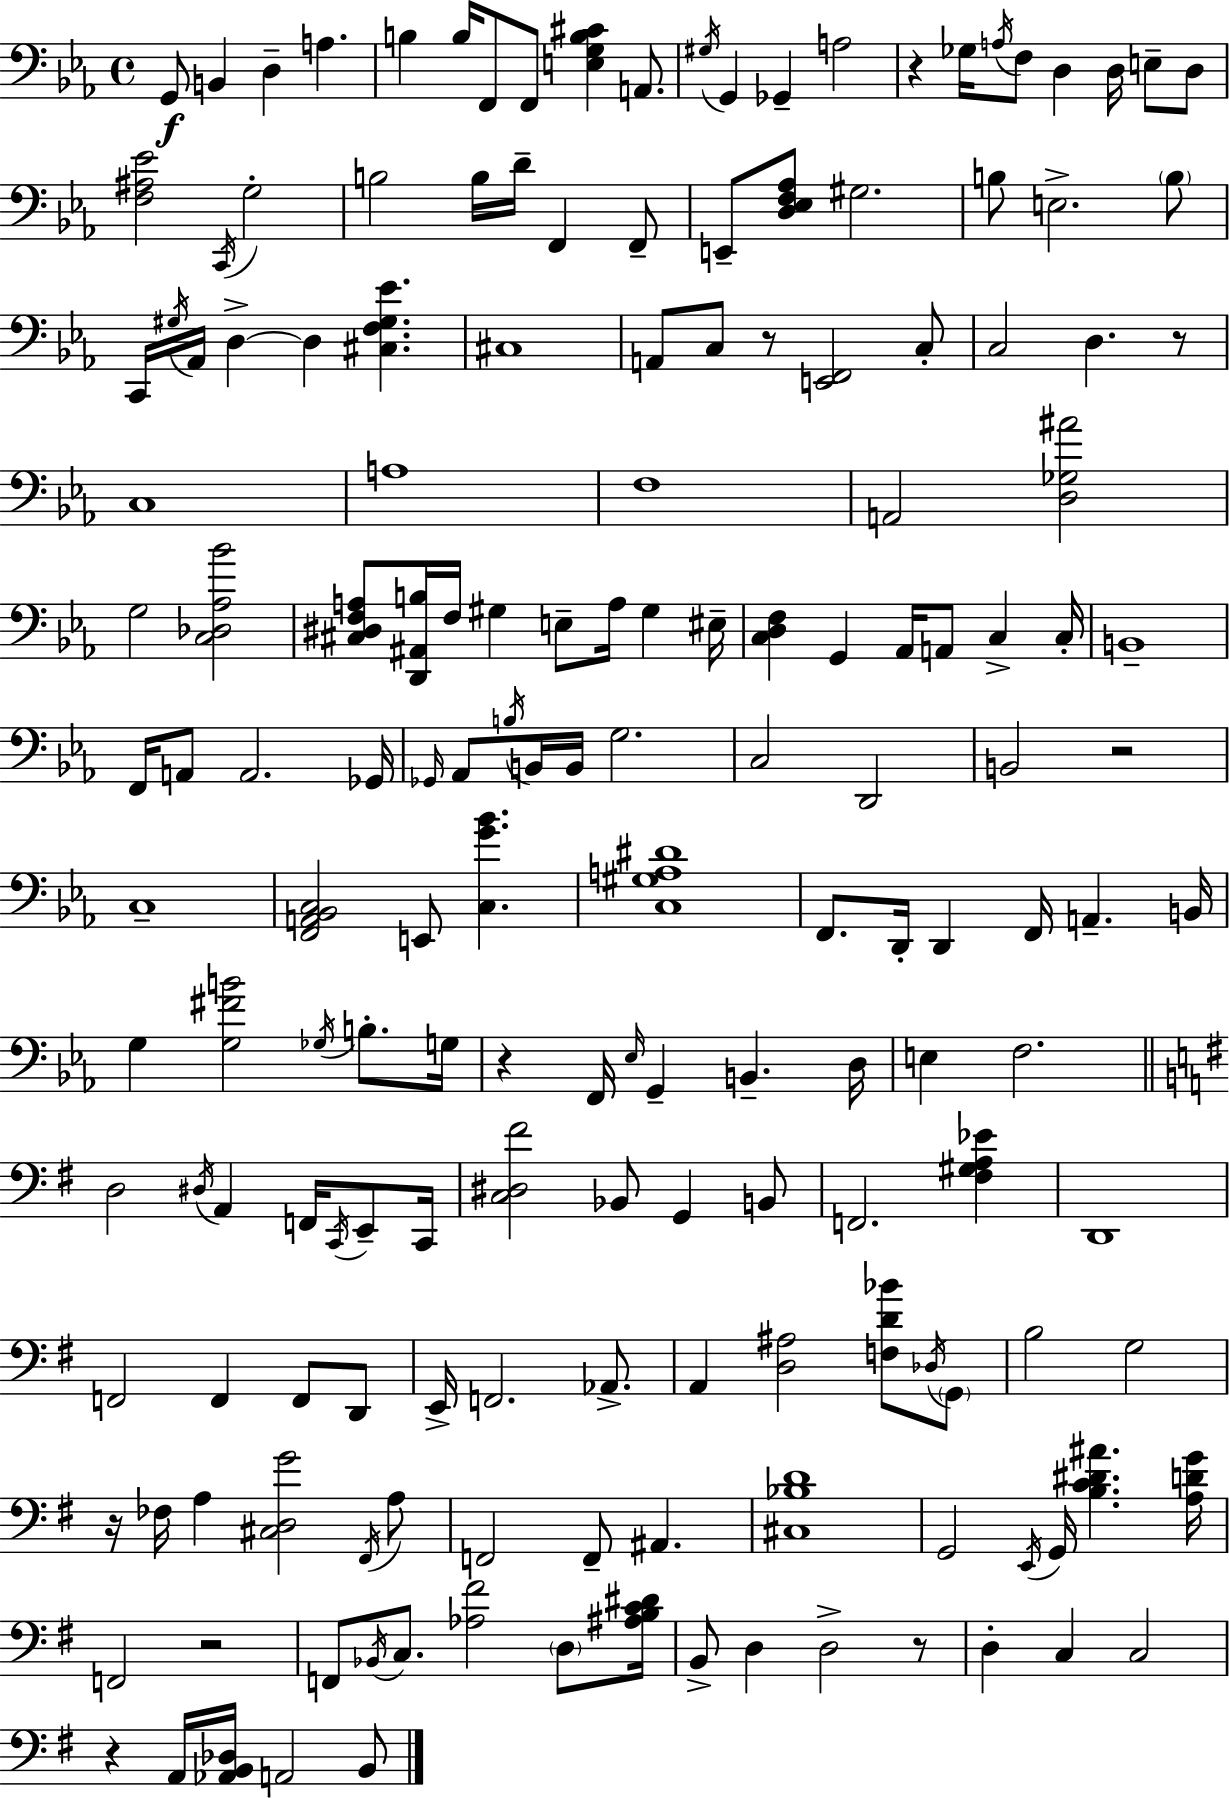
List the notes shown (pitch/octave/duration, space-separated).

G2/e B2/q D3/q A3/q. B3/q B3/s F2/e F2/e [E3,G3,B3,C#4]/q A2/e. {G#3/s} G2/q Gb2/q A3/h R/q Gb3/s {A3/s} F3/e D3/q D3/s E3/e D3/e [F3,A#3,Eb4]/h {C2/s} G3/h B3/h B3/s D4/s F2/q F2/e E2/e [D3,Eb3,F3,Ab3]/e G#3/h. B3/e E3/h. B3/e C2/s {G#3/s} Ab2/s D3/q D3/q [C#3,F3,G#3,Eb4]/q. C#3/w A2/e C3/e R/e [E2,F2]/h C3/e C3/h D3/q. R/e C3/w A3/w F3/w A2/h [D3,Gb3,A#4]/h G3/h [C3,Db3,Ab3,Bb4]/h [C#3,D#3,F3,A3]/e [D2,A#2,B3]/s F3/s G#3/q E3/e A3/s G#3/q E#3/s [C3,D3,F3]/q G2/q Ab2/s A2/e C3/q C3/s B2/w F2/s A2/e A2/h. Gb2/s {Gb2/s} Ab2/e {B3/s} B2/s B2/s G3/h. C3/h D2/h B2/h R/h C3/w [F2,A2,Bb2,C3]/h E2/e [C3,G4,Bb4]/q. [C3,G#3,A3,D#4]/w F2/e. D2/s D2/q F2/s A2/q. B2/s G3/q [G3,F#4,B4]/h {Gb3/s} B3/e. G3/s R/q F2/s {Eb3/s} G2/q B2/q. D3/s E3/q F3/h. D3/h {D#3/s} A2/q F2/s {C2/s} E2/e C2/s [C3,D#3,F#4]/h Bb2/e G2/q B2/e F2/h. [F#3,G#3,A3,Eb4]/q D2/w F2/h F2/q F2/e D2/e E2/s F2/h. Ab2/e. A2/q [D3,A#3]/h [F3,D4,Bb4]/e {Db3/s} G2/e B3/h G3/h R/s Fb3/s A3/q [C#3,D3,G4]/h {F#2/s} A3/e F2/h F2/e A#2/q. [C#3,Bb3,D4]/w G2/h {E2/s} G2/s [B3,C4,D#4,A#4]/q. [A3,D4,G4]/s F2/h R/h F2/e {Bb2/s} C3/e. [Ab3,F#4]/h D3/e [A#3,B3,C4,D#4]/s B2/e D3/q D3/h R/e D3/q C3/q C3/h R/q A2/s [Ab2,B2,Db3]/s A2/h B2/e